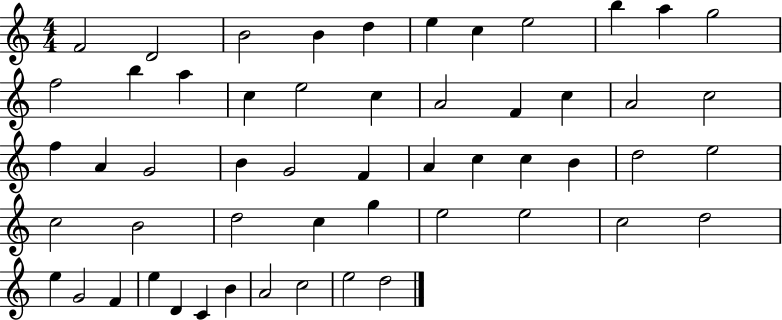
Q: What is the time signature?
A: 4/4